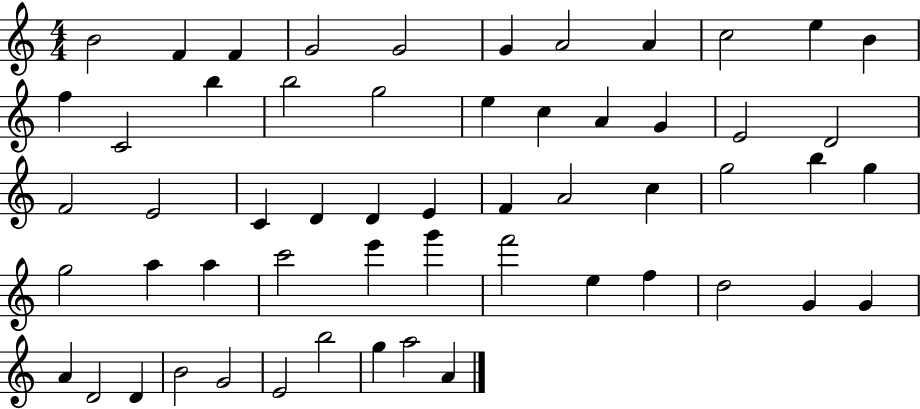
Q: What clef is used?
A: treble